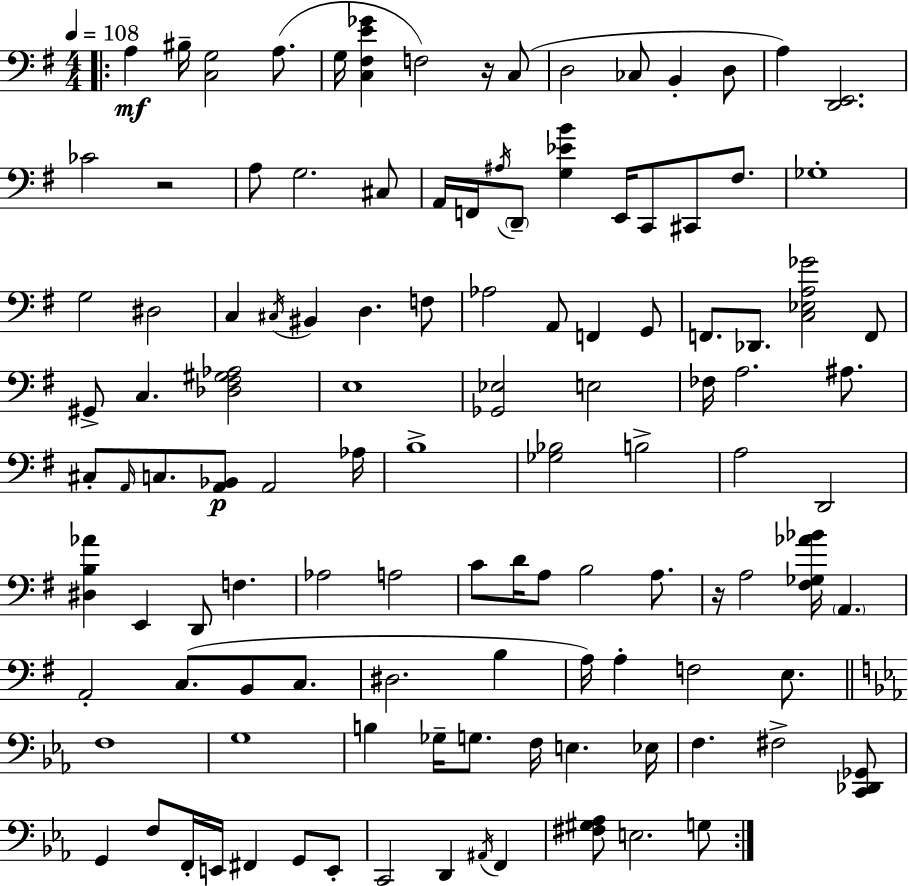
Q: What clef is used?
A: bass